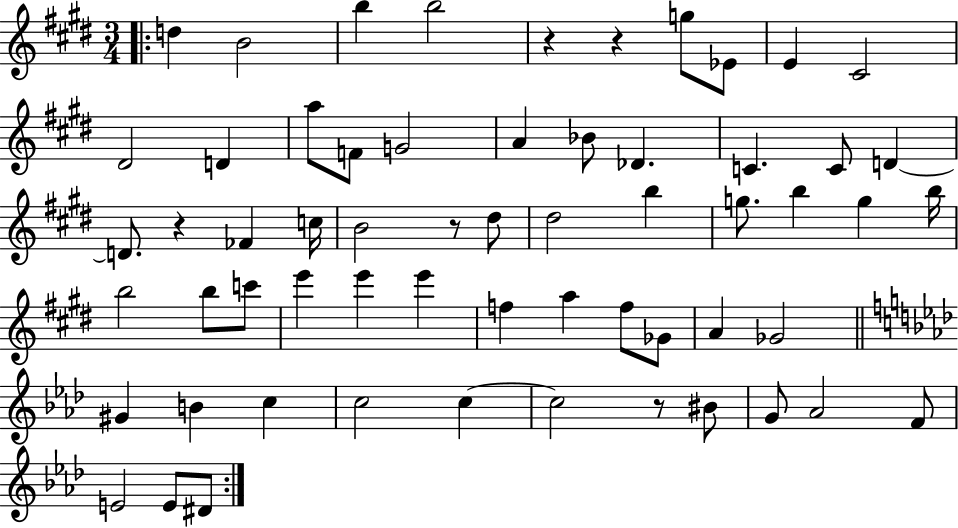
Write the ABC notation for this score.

X:1
T:
M:3/4
L:1/8
K:E
|: =d2 B4 | b2 b4 | z2 z2 =g _E | E2 C4 |
D4 =D2 | a =F =G4 | A2 _B _D3 | =C3 =C =D2- |
=D3/2 z2 _F2 =c/2 | B4 z d | d4 b2 | =g3/2 b2 =g2 b/2 |
b4 b =c' | e'2 e'2 e'2 | =f2 a2 =f _G | A2 _G4 ||
K:Ab
^G2 =B2 c2 | c4 c2- | c4 z ^B | G A4 F |
=E4 =E ^D :|